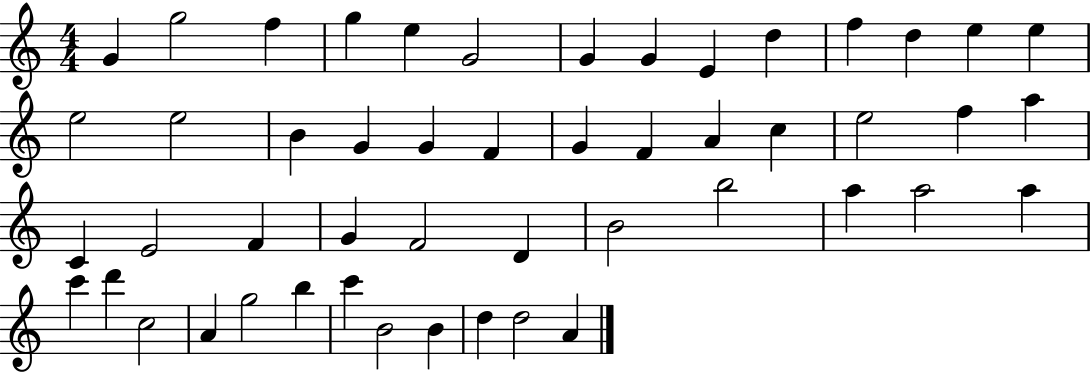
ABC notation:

X:1
T:
M:4/4
L:1/8
K:C
G2 g4 f2 | g2 e2 G4 | G2 G2 E2 d2 | f2 d2 e2 e2 |
e4 e4 | B2 G2 G2 F2 | G2 F2 A2 c2 | e4 f2 a2 |
C2 E4 F2 | G2 F4 D2 | B4 b4 | a2 a4 a2 |
c'2 d'2 c4 | A2 g4 b2 | c'2 B4 B2 | d2 d4 A2 |]